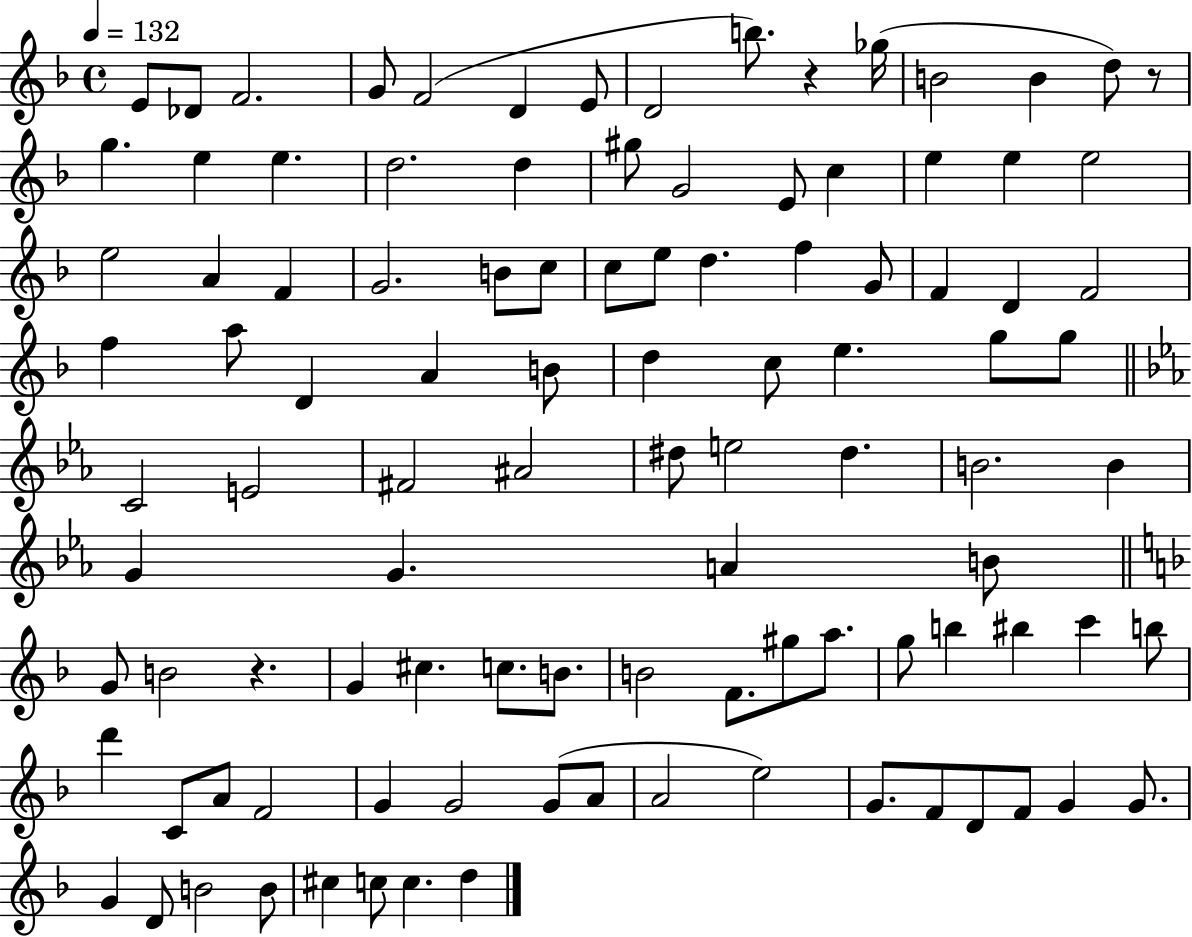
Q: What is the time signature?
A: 4/4